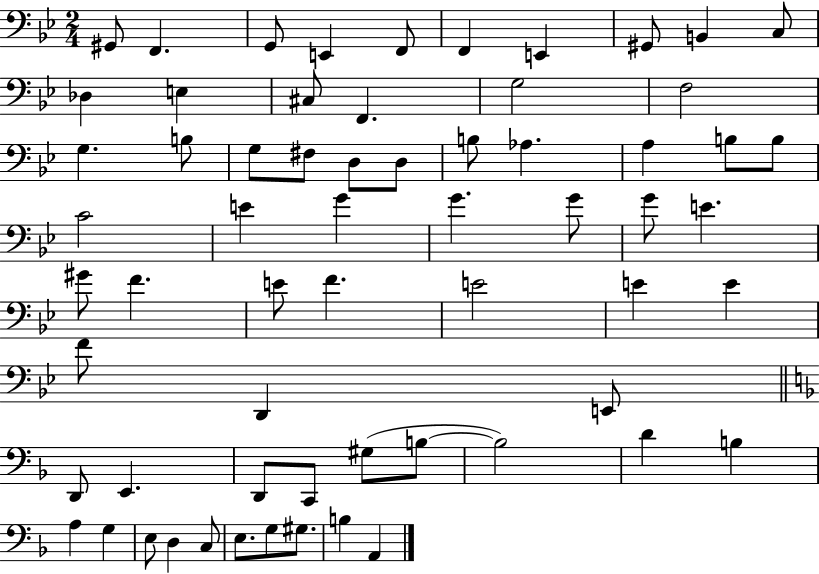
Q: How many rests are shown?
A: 0